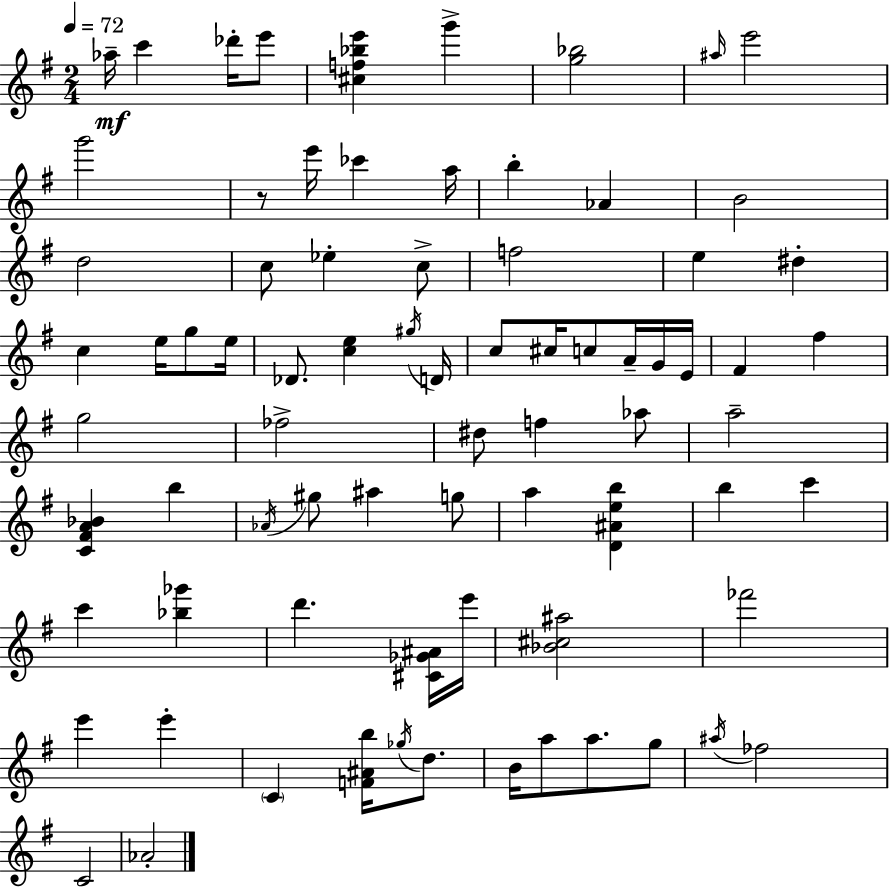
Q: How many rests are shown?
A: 1